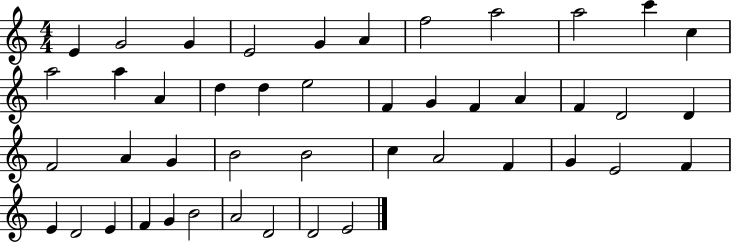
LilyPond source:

{
  \clef treble
  \numericTimeSignature
  \time 4/4
  \key c \major
  e'4 g'2 g'4 | e'2 g'4 a'4 | f''2 a''2 | a''2 c'''4 c''4 | \break a''2 a''4 a'4 | d''4 d''4 e''2 | f'4 g'4 f'4 a'4 | f'4 d'2 d'4 | \break f'2 a'4 g'4 | b'2 b'2 | c''4 a'2 f'4 | g'4 e'2 f'4 | \break e'4 d'2 e'4 | f'4 g'4 b'2 | a'2 d'2 | d'2 e'2 | \break \bar "|."
}